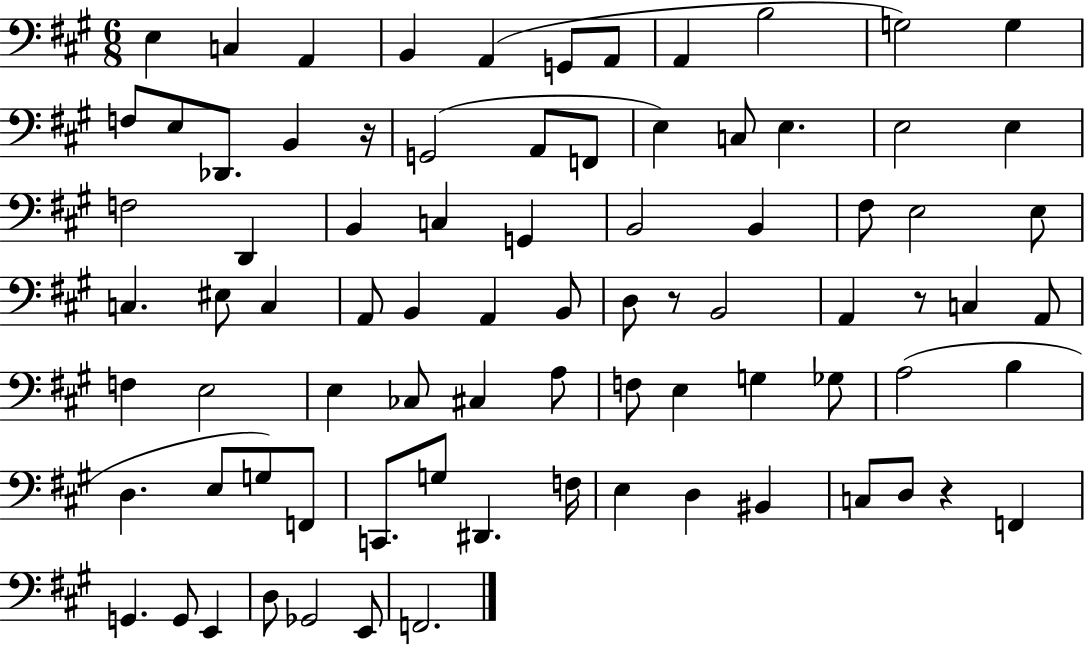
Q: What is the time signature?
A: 6/8